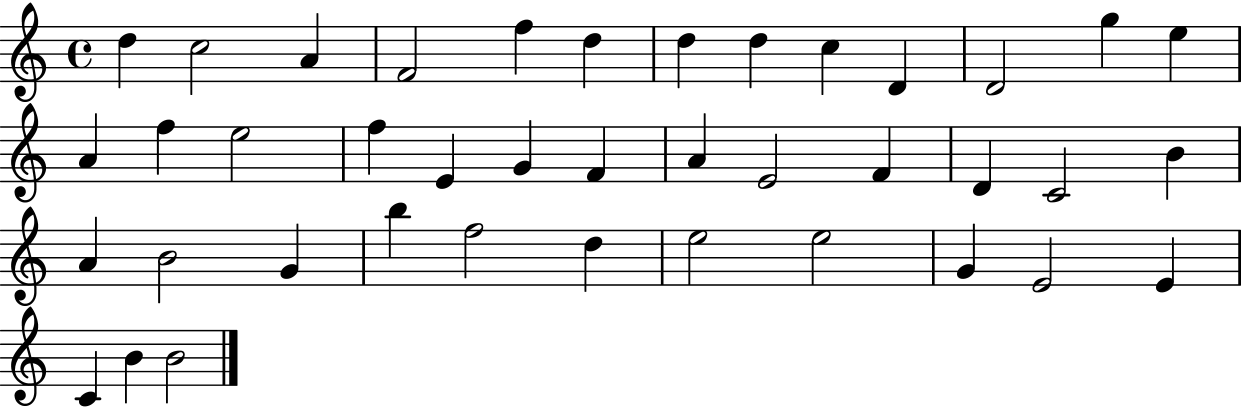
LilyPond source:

{
  \clef treble
  \time 4/4
  \defaultTimeSignature
  \key c \major
  d''4 c''2 a'4 | f'2 f''4 d''4 | d''4 d''4 c''4 d'4 | d'2 g''4 e''4 | \break a'4 f''4 e''2 | f''4 e'4 g'4 f'4 | a'4 e'2 f'4 | d'4 c'2 b'4 | \break a'4 b'2 g'4 | b''4 f''2 d''4 | e''2 e''2 | g'4 e'2 e'4 | \break c'4 b'4 b'2 | \bar "|."
}